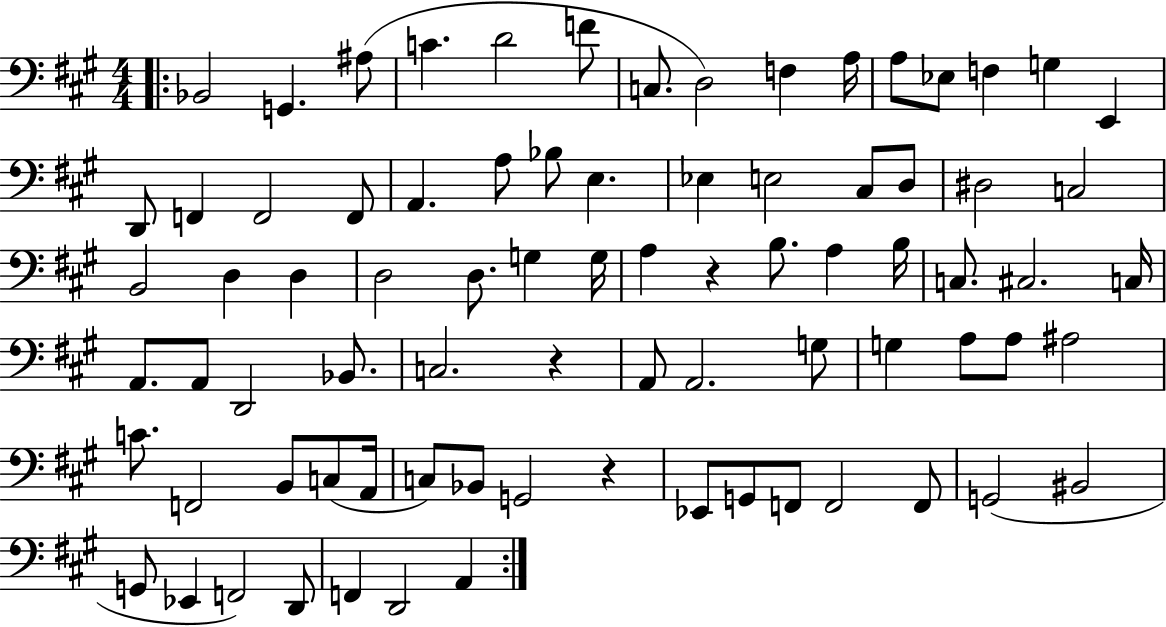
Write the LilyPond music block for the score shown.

{
  \clef bass
  \numericTimeSignature
  \time 4/4
  \key a \major
  \repeat volta 2 { \bar ".|:" bes,2 g,4. ais8( | c'4. d'2 f'8 | c8. d2) f4 a16 | a8 ees8 f4 g4 e,4 | \break d,8 f,4 f,2 f,8 | a,4. a8 bes8 e4. | ees4 e2 cis8 d8 | dis2 c2 | \break b,2 d4 d4 | d2 d8. g4 g16 | a4 r4 b8. a4 b16 | c8. cis2. c16 | \break a,8. a,8 d,2 bes,8. | c2. r4 | a,8 a,2. g8 | g4 a8 a8 ais2 | \break c'8. f,2 b,8 c8( a,16 | c8) bes,8 g,2 r4 | ees,8 g,8 f,8 f,2 f,8 | g,2( bis,2 | \break g,8 ees,4 f,2) d,8 | f,4 d,2 a,4 | }
}